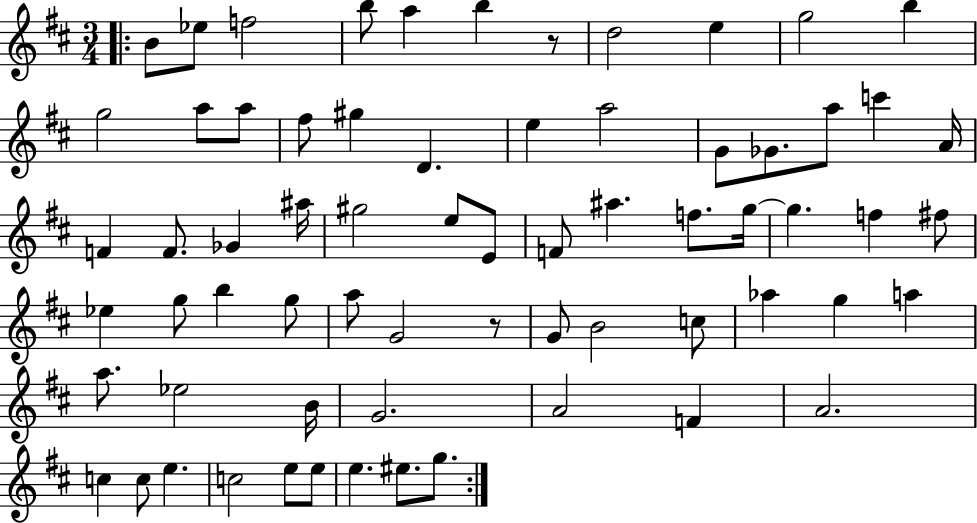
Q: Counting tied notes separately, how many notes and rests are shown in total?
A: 67